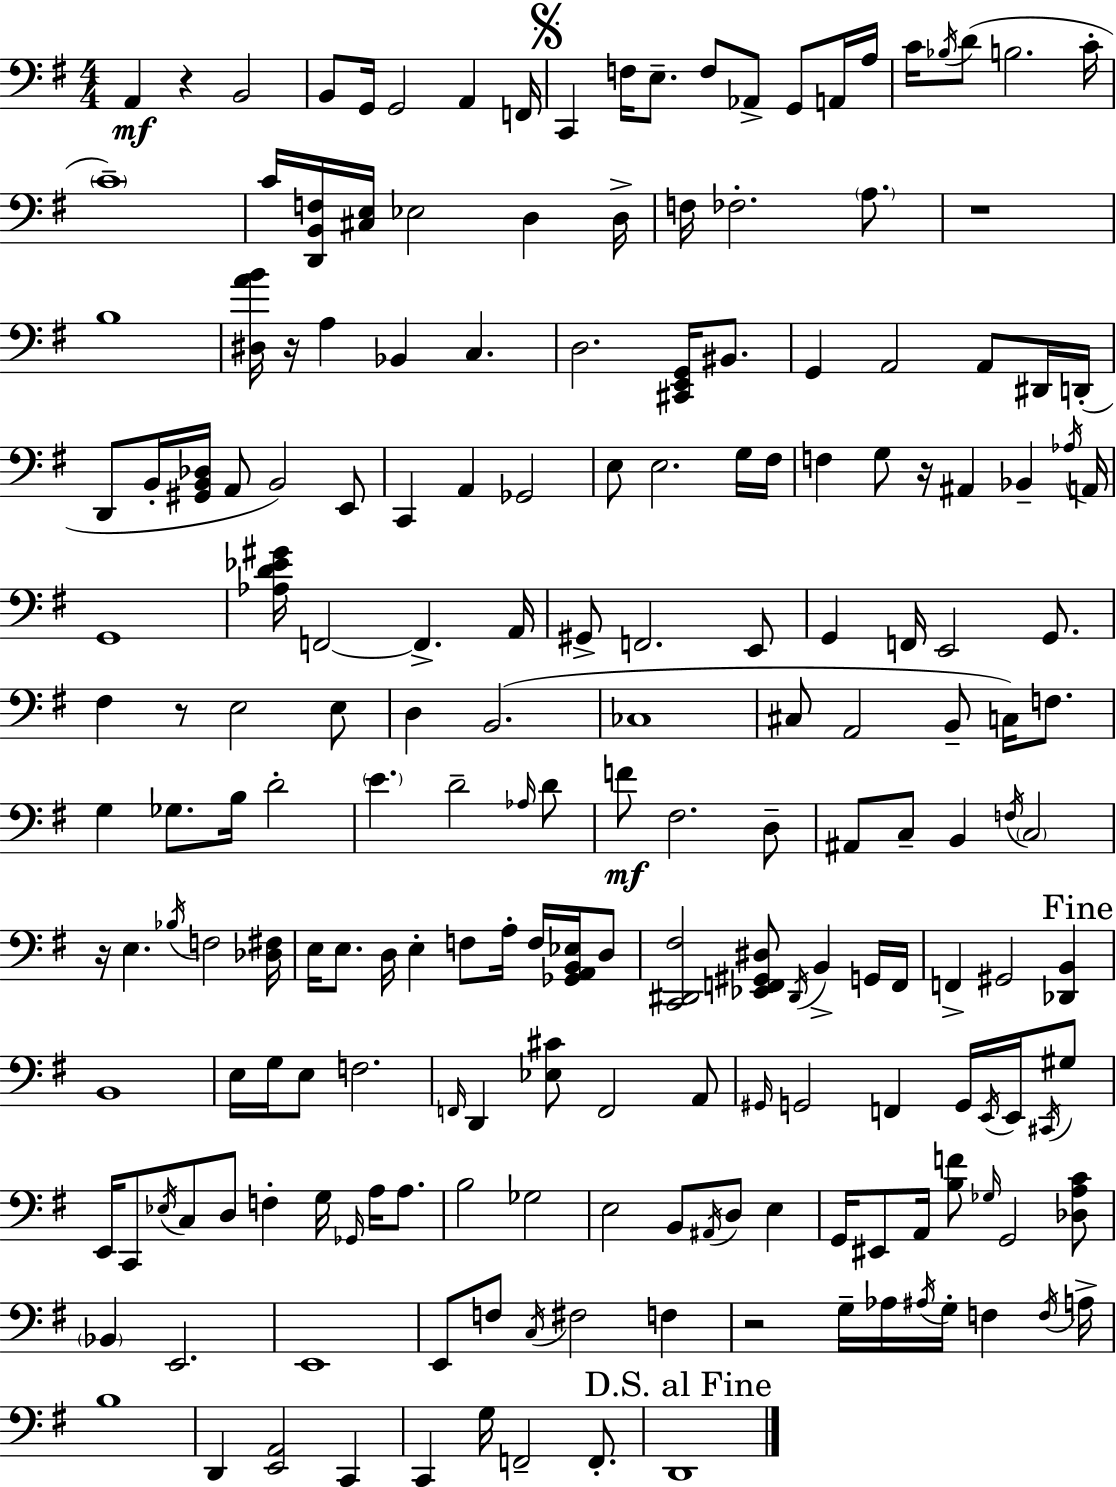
X:1
T:
M:4/4
L:1/8
K:Em clef=bass
!mf!A,,2 z2 B,,4 | B,, G,,/2 G,,4 A,,2 =F,,/2 !segno!| C,,2 =F,/2 !tenuto!E,3/2 =F, !accent!_A,, G,, =A,,/2 =A,/2 | C/2 {/_B,/2} (D =B,6 .C/2 |
!tenuto!C8) | C/2 [D,,B,,=F,]/2 [^C,E,]/2 _E,4 D,2 !accent!D,/2 | =F,/2 ._F,6 A,3/2 | z8 |
B,8 | [^D,AB]/2 z/2 A,2 _B,,2 C,3 | D,6 [^C,,E,,G,,]/2 ^B,,3/2 | G,,2 A,,4 A,, ^D,,/2 (.=D,,/2 |
D,, .B,,/2 [^G,,B,,_D,]/2 A,, B,,4) E,, | C,,2 A,,2 _G,,4 | E, E,6 G,/2 F,/2 | =F,2 G, z/2 ^A,,2 !tenuto!_B,,2 {/_A,/2} =A,,/2 |
G,,8 | [_A,D_E^G]/2 =F,,4- !accent!=F,,3 =A,,/2 | !accent!^G,, =F,,6 E,, | G,,2 =F,,/2 E,,4 G,,3/2 |
F,2 z E,4 E, | D,2 (B,,6 | _C,8 | ^C, A,,4 !tenuto!B,, =C,/2) =F,3/2 |
G,2 _G,3/2 B,/2 .D4 | E3 !tenuto!D4 {_A,/2} D | !mf!=F ^F,6 !tenuto!D, | ^A,, !tenuto!C, B,,2 {/=F,/2} C,4 |
z/2 E,3 {/_B,/2} =F,4 [_D,^F,]/2 | E,/2 E,3/2 D,/2 .E,2 =F, .A,/2 =F,/2 [_G,,A,,B,,_E,]/2 D, | [C,,^D,,F,]4 [_E,,=F,,^G,,^D,] {/^D,,/2} !accent!B,,2 =G,,/2 =F,,/2 | !accent!=F,,2 ^G,,4 [_D,,B,,]2 "^Fine"|
B,,8 | E,/2 G,/2 E, =F,6 | {=F,,/2} D,,2 [_E,^C] =F,,4 A,, | {^G,,/2} =G,,4 =F,,2 =G,,/2 {/E,,/2} E,,/2 {/^C,,/2} ^G, |
E,,/2 C,, {/_E,/2} C, D, .=F,2 G,/2 {_G,,/2} A,/2 A,3/2 | B,4 _G,4 | E,4 B,, {/^A,,/2} D, E,2 | G,,/2 ^E,, A,,/2 [B,=F] {_G,/2} =G,,4 [_D,A,C] |
_B,,2 E,,6 | E,,8 | E,, =F, {/C,/2} ^F,4 =F,2 | z4 !tenuto!G,/2 _A,/2 {/^A,/2} .G,/2 =F,2 {/=F,/2} !accent!=A,/2 |
B,8 | D,,2 [E,,A,,]4 C,,2 | C,,2 G,/2 !tenuto!=F,,4 .=F,,3/2 | D,,8 "^D.S. al Fine"|]